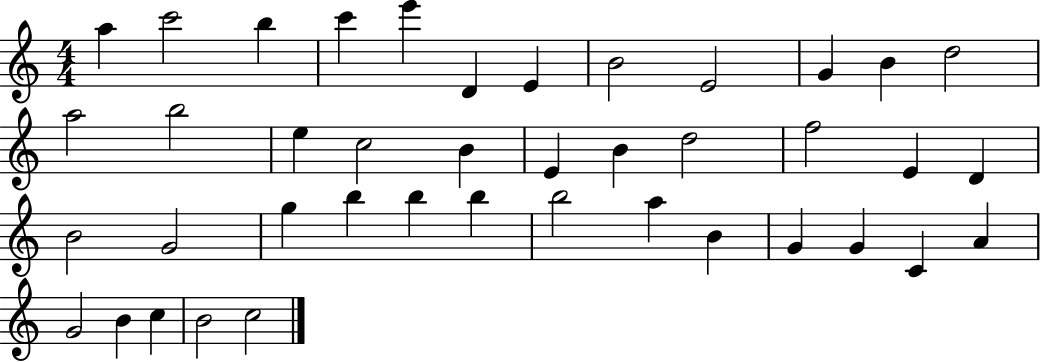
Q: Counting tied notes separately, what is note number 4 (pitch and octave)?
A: C6